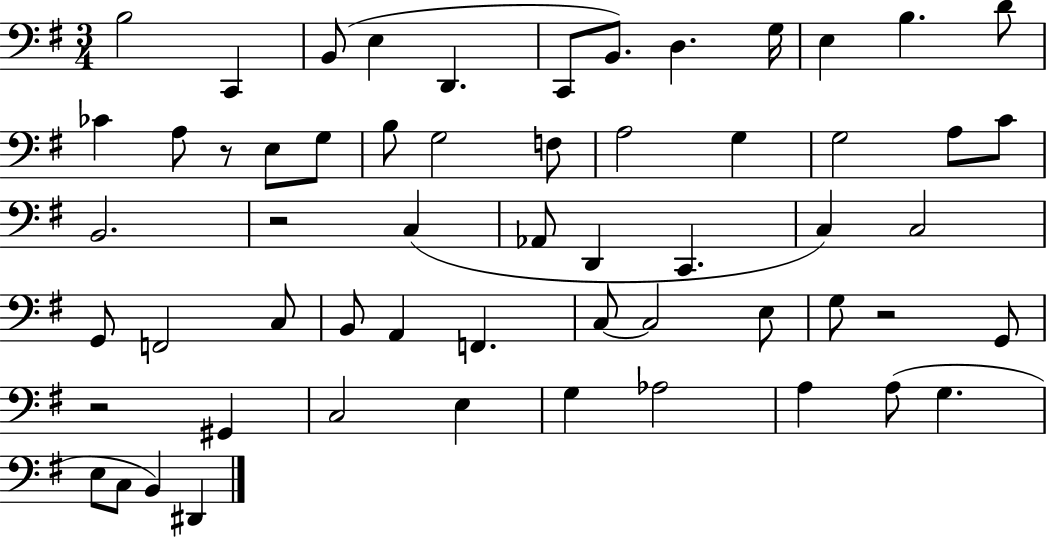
B3/h C2/q B2/e E3/q D2/q. C2/e B2/e. D3/q. G3/s E3/q B3/q. D4/e Cb4/q A3/e R/e E3/e G3/e B3/e G3/h F3/e A3/h G3/q G3/h A3/e C4/e B2/h. R/h C3/q Ab2/e D2/q C2/q. C3/q C3/h G2/e F2/h C3/e B2/e A2/q F2/q. C3/e C3/h E3/e G3/e R/h G2/e R/h G#2/q C3/h E3/q G3/q Ab3/h A3/q A3/e G3/q. E3/e C3/e B2/q D#2/q